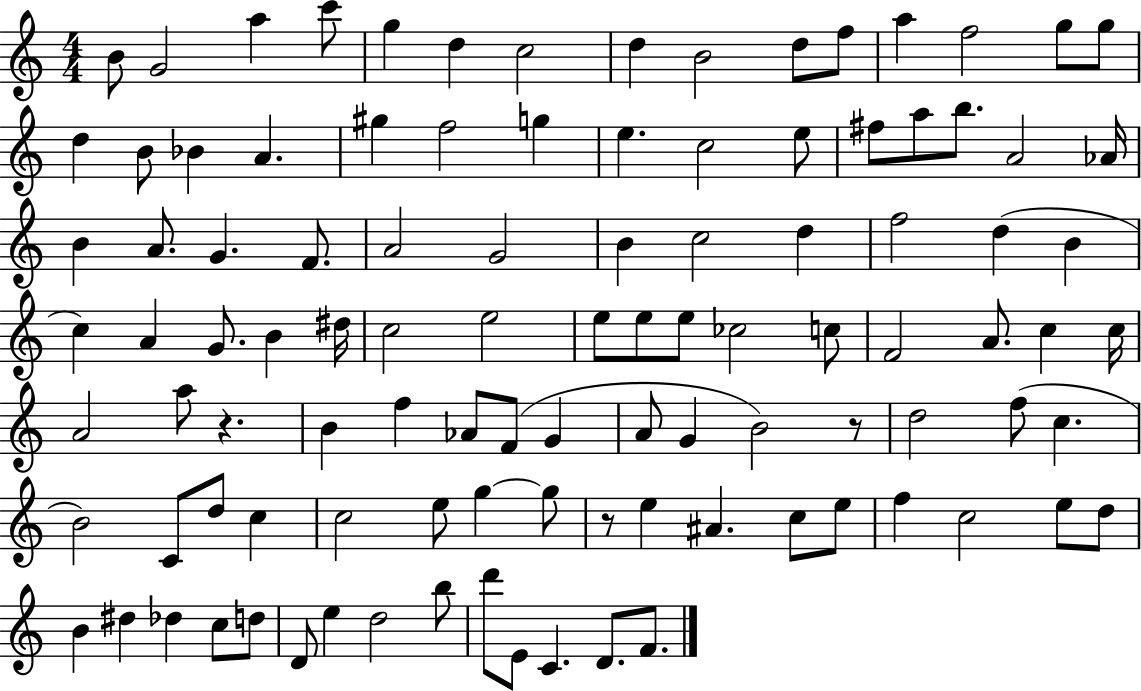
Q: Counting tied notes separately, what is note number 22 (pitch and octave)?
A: G5